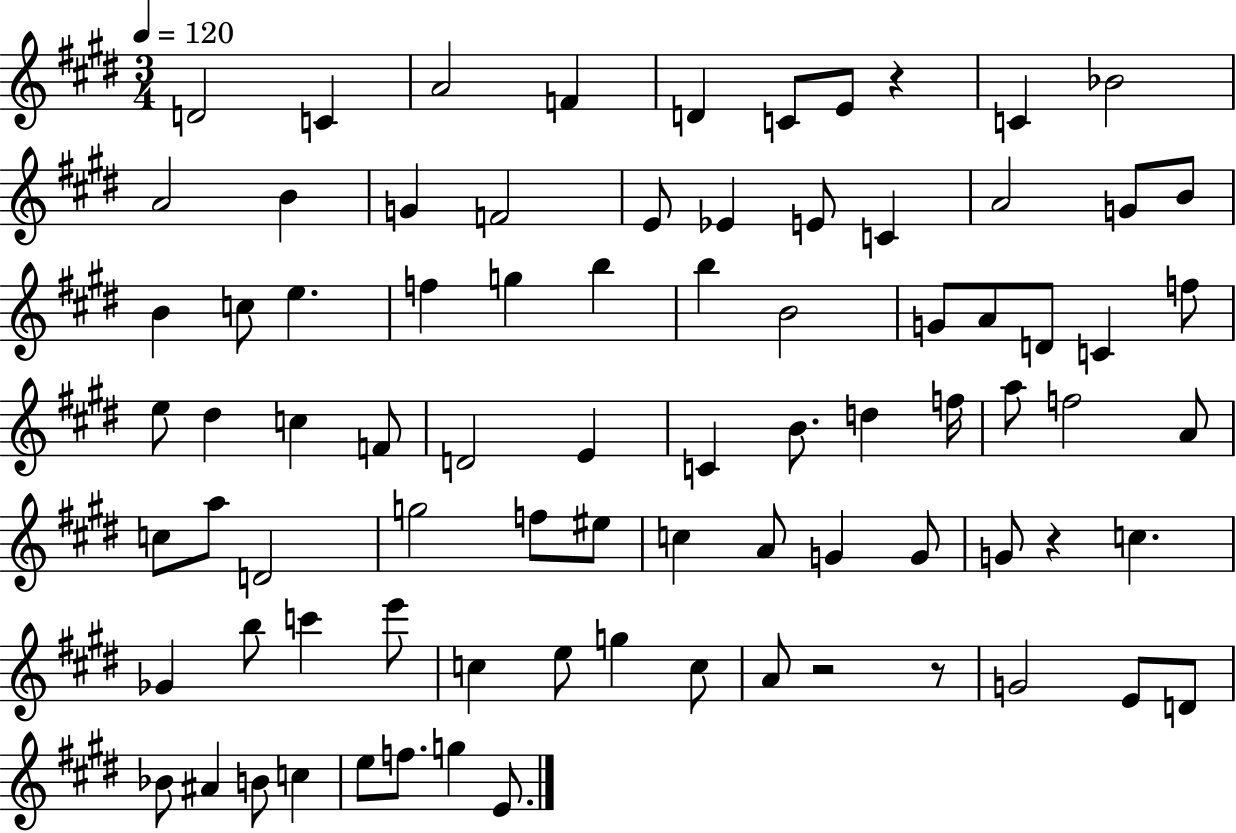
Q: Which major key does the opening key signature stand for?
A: E major